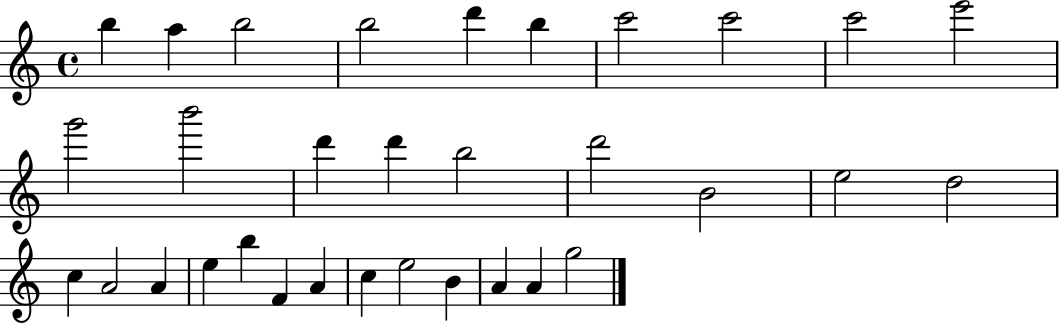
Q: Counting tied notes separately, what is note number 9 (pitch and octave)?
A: C6